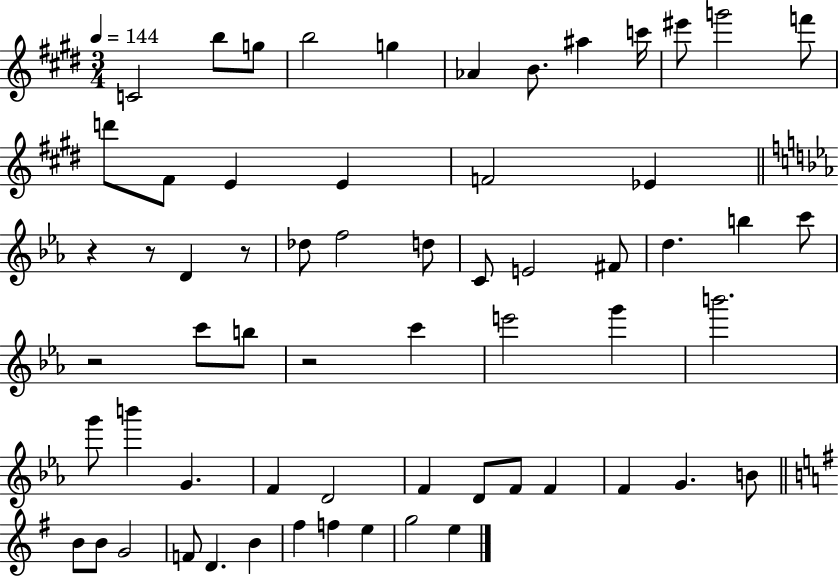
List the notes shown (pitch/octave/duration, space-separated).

C4/h B5/e G5/e B5/h G5/q Ab4/q B4/e. A#5/q C6/s E#6/e G6/h F6/e D6/e F#4/e E4/q E4/q F4/h Eb4/q R/q R/e D4/q R/e Db5/e F5/h D5/e C4/e E4/h F#4/e D5/q. B5/q C6/e R/h C6/e B5/e R/h C6/q E6/h G6/q B6/h. G6/e B6/q G4/q. F4/q D4/h F4/q D4/e F4/e F4/q F4/q G4/q. B4/e B4/e B4/e G4/h F4/e D4/q. B4/q F#5/q F5/q E5/q G5/h E5/q